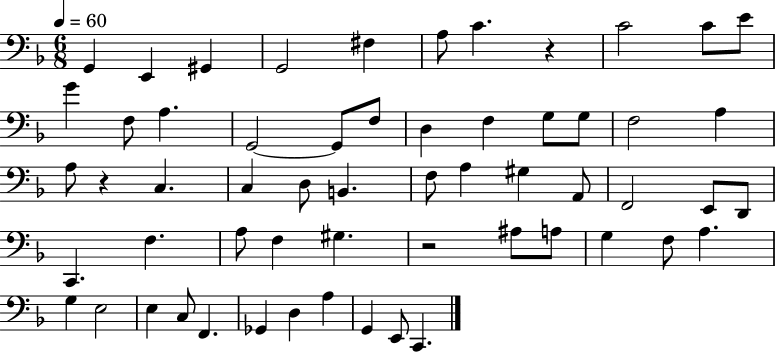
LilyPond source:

{
  \clef bass
  \numericTimeSignature
  \time 6/8
  \key f \major
  \tempo 4 = 60
  g,4 e,4 gis,4 | g,2 fis4 | a8 c'4. r4 | c'2 c'8 e'8 | \break g'4 f8 a4. | g,2~ g,8 f8 | d4 f4 g8 g8 | f2 a4 | \break a8 r4 c4. | c4 d8 b,4. | f8 a4 gis4 a,8 | f,2 e,8 d,8 | \break c,4. f4. | a8 f4 gis4. | r2 ais8 a8 | g4 f8 a4. | \break g4 e2 | e4 c8 f,4. | ges,4 d4 a4 | g,4 e,8 c,4. | \break \bar "|."
}